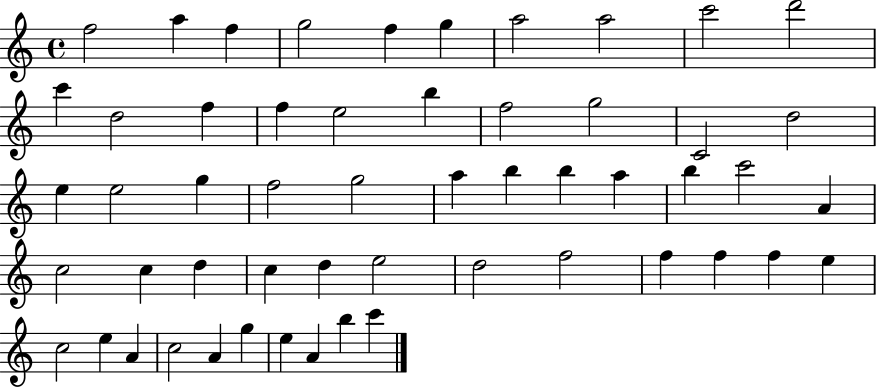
X:1
T:
M:C
L:1/8
K:C
f4 a2 f2 | g4 f2 g2 | a4 a4 | c'4 d'4 |
c'2 d4 f2 | f2 e4 b2 | f4 g4 | C4 d4 |
e2 e4 g2 | f4 g4 | a2 b2 b2 a2 | b2 c'4 A2 |
c4 c2 d2 | c2 d2 e4 | d4 f4 | f2 f2 f2 e2 |
c4 e2 A2 | c4 A2 g2 | e2 A2 b2 c'2 |]